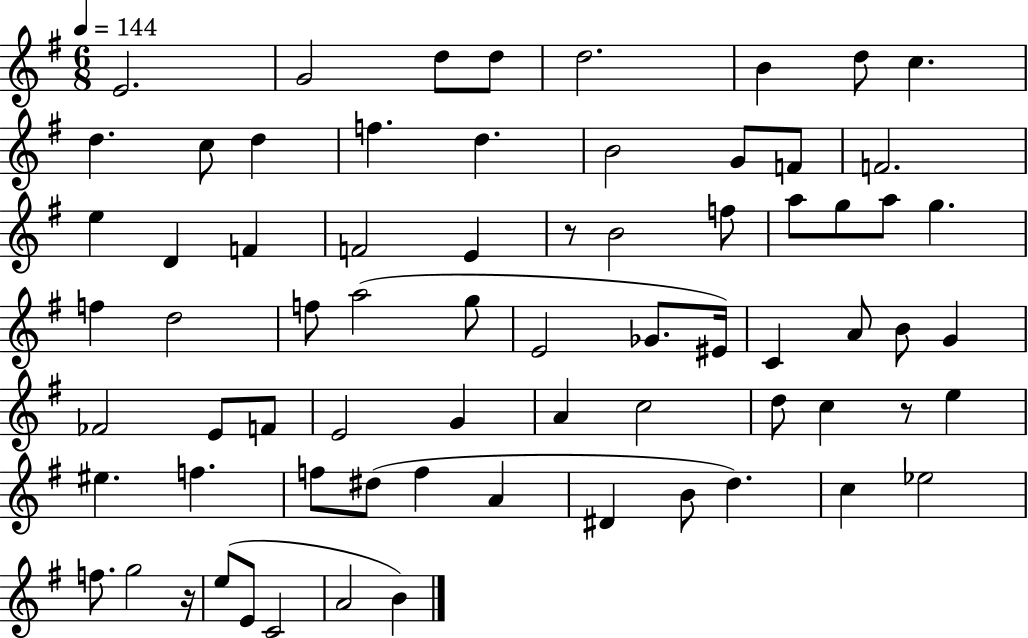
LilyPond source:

{
  \clef treble
  \numericTimeSignature
  \time 6/8
  \key g \major
  \tempo 4 = 144
  e'2. | g'2 d''8 d''8 | d''2. | b'4 d''8 c''4. | \break d''4. c''8 d''4 | f''4. d''4. | b'2 g'8 f'8 | f'2. | \break e''4 d'4 f'4 | f'2 e'4 | r8 b'2 f''8 | a''8 g''8 a''8 g''4. | \break f''4 d''2 | f''8 a''2( g''8 | e'2 ges'8. eis'16) | c'4 a'8 b'8 g'4 | \break fes'2 e'8 f'8 | e'2 g'4 | a'4 c''2 | d''8 c''4 r8 e''4 | \break eis''4. f''4. | f''8 dis''8( f''4 a'4 | dis'4 b'8 d''4.) | c''4 ees''2 | \break f''8. g''2 r16 | e''8( e'8 c'2 | a'2 b'4) | \bar "|."
}